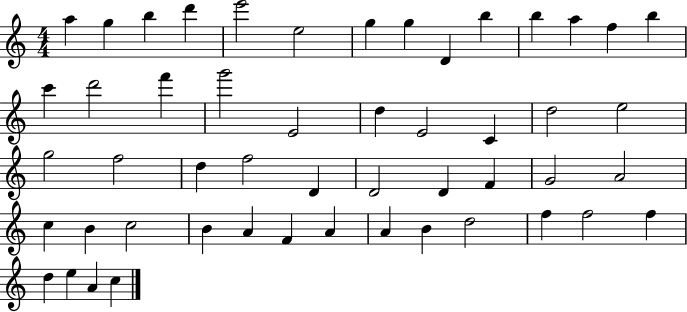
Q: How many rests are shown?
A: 0